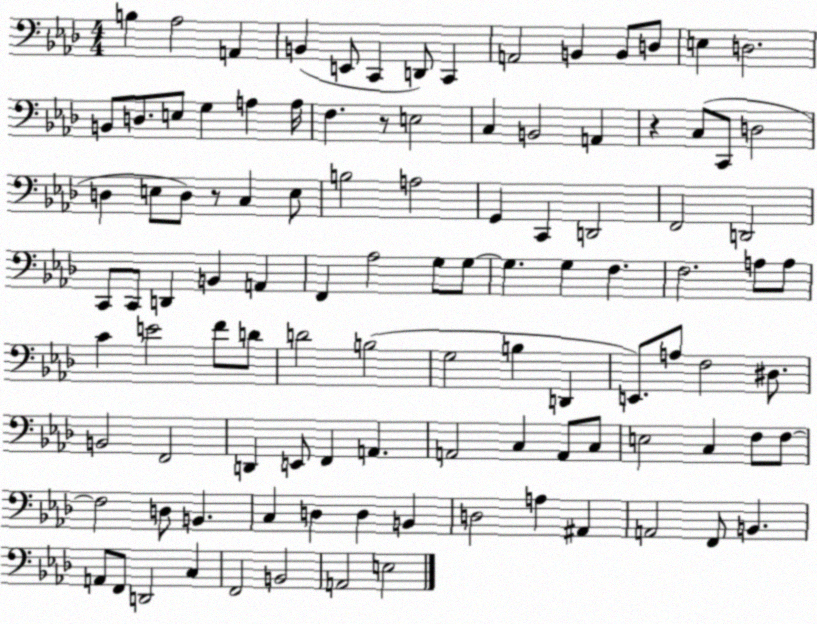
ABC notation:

X:1
T:
M:4/4
L:1/8
K:Ab clef=bass
=B,2 A,4 =A,,2 | (=B,,2 =E,, C,,2 =D,,) C,,2 | =A,,4 =B,,2 =B,, =D, | =E,2 =D,6 |
=B,, =D,3/2 =E, G,2 =A,2 =A,/2 | F,3 z =E,4 | C,2 =B,,4 =A,,2 | z2 (C, C,, =D,4 |
=D,2 =E, =D,) z C,2 =E, | =B,4 =A,4 | G,,2 C,,2 =D,,4 | F,,4 =D,,4 |
C,, C,, =D,,2 =B,,2 =A,,2 | F,,2 A,4 G, G,- | G,3 G,2 F,3 | F,6 =A, =A, |
C2 =E4 F =D | =D4 (=B,4 | G,4 =B,2 =D,,2 | =E,,3/2) =A, F,4 ^D,3/2 |
=B,,4 F,,4 | =D,,2 =E,, F,,2 =A,,3 | =A,,4 C,2 =A,, C, | =E,4 C,2 F, F,- |
F,4 =D, =B,,3 | C,2 =D,2 =D,2 =B,,2 | =D,4 =A,2 ^A,,2 | =A,,4 F,, =B,,3 |
=A,, F,, =D,,4 C,2 | F,,4 =B,,4 | =A,,4 =E,4 |]